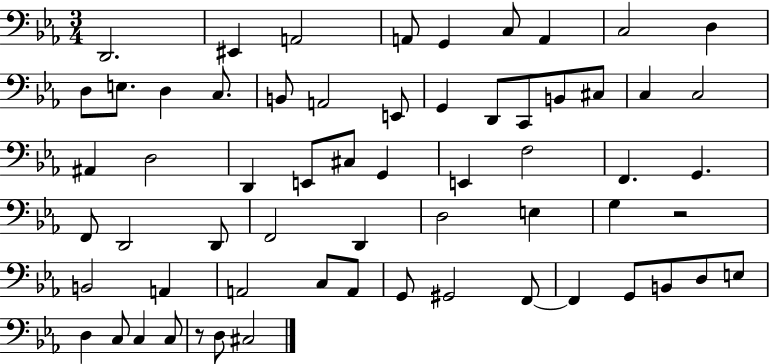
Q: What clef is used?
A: bass